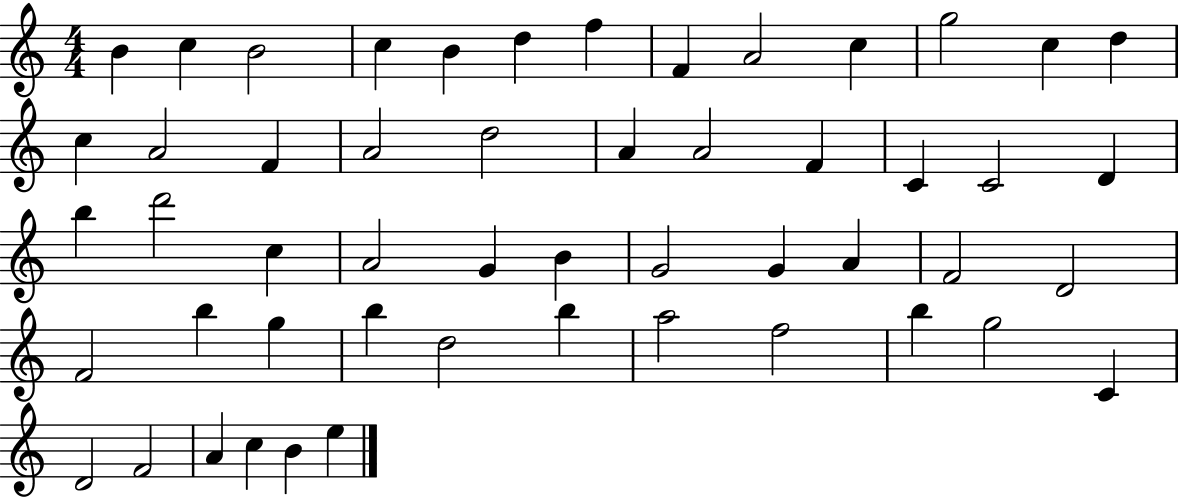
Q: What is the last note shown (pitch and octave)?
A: E5